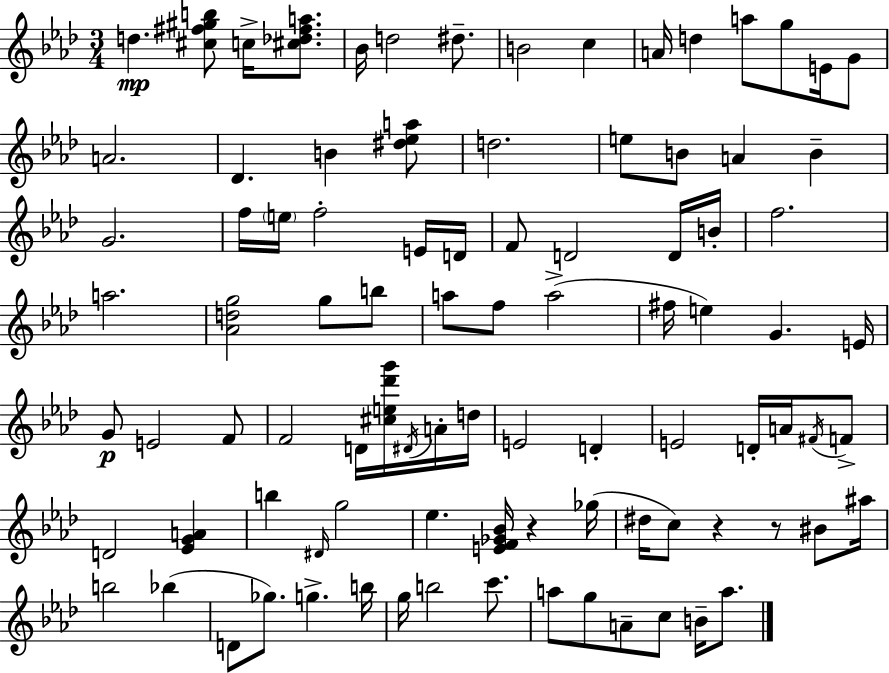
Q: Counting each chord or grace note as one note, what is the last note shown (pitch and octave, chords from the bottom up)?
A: A5